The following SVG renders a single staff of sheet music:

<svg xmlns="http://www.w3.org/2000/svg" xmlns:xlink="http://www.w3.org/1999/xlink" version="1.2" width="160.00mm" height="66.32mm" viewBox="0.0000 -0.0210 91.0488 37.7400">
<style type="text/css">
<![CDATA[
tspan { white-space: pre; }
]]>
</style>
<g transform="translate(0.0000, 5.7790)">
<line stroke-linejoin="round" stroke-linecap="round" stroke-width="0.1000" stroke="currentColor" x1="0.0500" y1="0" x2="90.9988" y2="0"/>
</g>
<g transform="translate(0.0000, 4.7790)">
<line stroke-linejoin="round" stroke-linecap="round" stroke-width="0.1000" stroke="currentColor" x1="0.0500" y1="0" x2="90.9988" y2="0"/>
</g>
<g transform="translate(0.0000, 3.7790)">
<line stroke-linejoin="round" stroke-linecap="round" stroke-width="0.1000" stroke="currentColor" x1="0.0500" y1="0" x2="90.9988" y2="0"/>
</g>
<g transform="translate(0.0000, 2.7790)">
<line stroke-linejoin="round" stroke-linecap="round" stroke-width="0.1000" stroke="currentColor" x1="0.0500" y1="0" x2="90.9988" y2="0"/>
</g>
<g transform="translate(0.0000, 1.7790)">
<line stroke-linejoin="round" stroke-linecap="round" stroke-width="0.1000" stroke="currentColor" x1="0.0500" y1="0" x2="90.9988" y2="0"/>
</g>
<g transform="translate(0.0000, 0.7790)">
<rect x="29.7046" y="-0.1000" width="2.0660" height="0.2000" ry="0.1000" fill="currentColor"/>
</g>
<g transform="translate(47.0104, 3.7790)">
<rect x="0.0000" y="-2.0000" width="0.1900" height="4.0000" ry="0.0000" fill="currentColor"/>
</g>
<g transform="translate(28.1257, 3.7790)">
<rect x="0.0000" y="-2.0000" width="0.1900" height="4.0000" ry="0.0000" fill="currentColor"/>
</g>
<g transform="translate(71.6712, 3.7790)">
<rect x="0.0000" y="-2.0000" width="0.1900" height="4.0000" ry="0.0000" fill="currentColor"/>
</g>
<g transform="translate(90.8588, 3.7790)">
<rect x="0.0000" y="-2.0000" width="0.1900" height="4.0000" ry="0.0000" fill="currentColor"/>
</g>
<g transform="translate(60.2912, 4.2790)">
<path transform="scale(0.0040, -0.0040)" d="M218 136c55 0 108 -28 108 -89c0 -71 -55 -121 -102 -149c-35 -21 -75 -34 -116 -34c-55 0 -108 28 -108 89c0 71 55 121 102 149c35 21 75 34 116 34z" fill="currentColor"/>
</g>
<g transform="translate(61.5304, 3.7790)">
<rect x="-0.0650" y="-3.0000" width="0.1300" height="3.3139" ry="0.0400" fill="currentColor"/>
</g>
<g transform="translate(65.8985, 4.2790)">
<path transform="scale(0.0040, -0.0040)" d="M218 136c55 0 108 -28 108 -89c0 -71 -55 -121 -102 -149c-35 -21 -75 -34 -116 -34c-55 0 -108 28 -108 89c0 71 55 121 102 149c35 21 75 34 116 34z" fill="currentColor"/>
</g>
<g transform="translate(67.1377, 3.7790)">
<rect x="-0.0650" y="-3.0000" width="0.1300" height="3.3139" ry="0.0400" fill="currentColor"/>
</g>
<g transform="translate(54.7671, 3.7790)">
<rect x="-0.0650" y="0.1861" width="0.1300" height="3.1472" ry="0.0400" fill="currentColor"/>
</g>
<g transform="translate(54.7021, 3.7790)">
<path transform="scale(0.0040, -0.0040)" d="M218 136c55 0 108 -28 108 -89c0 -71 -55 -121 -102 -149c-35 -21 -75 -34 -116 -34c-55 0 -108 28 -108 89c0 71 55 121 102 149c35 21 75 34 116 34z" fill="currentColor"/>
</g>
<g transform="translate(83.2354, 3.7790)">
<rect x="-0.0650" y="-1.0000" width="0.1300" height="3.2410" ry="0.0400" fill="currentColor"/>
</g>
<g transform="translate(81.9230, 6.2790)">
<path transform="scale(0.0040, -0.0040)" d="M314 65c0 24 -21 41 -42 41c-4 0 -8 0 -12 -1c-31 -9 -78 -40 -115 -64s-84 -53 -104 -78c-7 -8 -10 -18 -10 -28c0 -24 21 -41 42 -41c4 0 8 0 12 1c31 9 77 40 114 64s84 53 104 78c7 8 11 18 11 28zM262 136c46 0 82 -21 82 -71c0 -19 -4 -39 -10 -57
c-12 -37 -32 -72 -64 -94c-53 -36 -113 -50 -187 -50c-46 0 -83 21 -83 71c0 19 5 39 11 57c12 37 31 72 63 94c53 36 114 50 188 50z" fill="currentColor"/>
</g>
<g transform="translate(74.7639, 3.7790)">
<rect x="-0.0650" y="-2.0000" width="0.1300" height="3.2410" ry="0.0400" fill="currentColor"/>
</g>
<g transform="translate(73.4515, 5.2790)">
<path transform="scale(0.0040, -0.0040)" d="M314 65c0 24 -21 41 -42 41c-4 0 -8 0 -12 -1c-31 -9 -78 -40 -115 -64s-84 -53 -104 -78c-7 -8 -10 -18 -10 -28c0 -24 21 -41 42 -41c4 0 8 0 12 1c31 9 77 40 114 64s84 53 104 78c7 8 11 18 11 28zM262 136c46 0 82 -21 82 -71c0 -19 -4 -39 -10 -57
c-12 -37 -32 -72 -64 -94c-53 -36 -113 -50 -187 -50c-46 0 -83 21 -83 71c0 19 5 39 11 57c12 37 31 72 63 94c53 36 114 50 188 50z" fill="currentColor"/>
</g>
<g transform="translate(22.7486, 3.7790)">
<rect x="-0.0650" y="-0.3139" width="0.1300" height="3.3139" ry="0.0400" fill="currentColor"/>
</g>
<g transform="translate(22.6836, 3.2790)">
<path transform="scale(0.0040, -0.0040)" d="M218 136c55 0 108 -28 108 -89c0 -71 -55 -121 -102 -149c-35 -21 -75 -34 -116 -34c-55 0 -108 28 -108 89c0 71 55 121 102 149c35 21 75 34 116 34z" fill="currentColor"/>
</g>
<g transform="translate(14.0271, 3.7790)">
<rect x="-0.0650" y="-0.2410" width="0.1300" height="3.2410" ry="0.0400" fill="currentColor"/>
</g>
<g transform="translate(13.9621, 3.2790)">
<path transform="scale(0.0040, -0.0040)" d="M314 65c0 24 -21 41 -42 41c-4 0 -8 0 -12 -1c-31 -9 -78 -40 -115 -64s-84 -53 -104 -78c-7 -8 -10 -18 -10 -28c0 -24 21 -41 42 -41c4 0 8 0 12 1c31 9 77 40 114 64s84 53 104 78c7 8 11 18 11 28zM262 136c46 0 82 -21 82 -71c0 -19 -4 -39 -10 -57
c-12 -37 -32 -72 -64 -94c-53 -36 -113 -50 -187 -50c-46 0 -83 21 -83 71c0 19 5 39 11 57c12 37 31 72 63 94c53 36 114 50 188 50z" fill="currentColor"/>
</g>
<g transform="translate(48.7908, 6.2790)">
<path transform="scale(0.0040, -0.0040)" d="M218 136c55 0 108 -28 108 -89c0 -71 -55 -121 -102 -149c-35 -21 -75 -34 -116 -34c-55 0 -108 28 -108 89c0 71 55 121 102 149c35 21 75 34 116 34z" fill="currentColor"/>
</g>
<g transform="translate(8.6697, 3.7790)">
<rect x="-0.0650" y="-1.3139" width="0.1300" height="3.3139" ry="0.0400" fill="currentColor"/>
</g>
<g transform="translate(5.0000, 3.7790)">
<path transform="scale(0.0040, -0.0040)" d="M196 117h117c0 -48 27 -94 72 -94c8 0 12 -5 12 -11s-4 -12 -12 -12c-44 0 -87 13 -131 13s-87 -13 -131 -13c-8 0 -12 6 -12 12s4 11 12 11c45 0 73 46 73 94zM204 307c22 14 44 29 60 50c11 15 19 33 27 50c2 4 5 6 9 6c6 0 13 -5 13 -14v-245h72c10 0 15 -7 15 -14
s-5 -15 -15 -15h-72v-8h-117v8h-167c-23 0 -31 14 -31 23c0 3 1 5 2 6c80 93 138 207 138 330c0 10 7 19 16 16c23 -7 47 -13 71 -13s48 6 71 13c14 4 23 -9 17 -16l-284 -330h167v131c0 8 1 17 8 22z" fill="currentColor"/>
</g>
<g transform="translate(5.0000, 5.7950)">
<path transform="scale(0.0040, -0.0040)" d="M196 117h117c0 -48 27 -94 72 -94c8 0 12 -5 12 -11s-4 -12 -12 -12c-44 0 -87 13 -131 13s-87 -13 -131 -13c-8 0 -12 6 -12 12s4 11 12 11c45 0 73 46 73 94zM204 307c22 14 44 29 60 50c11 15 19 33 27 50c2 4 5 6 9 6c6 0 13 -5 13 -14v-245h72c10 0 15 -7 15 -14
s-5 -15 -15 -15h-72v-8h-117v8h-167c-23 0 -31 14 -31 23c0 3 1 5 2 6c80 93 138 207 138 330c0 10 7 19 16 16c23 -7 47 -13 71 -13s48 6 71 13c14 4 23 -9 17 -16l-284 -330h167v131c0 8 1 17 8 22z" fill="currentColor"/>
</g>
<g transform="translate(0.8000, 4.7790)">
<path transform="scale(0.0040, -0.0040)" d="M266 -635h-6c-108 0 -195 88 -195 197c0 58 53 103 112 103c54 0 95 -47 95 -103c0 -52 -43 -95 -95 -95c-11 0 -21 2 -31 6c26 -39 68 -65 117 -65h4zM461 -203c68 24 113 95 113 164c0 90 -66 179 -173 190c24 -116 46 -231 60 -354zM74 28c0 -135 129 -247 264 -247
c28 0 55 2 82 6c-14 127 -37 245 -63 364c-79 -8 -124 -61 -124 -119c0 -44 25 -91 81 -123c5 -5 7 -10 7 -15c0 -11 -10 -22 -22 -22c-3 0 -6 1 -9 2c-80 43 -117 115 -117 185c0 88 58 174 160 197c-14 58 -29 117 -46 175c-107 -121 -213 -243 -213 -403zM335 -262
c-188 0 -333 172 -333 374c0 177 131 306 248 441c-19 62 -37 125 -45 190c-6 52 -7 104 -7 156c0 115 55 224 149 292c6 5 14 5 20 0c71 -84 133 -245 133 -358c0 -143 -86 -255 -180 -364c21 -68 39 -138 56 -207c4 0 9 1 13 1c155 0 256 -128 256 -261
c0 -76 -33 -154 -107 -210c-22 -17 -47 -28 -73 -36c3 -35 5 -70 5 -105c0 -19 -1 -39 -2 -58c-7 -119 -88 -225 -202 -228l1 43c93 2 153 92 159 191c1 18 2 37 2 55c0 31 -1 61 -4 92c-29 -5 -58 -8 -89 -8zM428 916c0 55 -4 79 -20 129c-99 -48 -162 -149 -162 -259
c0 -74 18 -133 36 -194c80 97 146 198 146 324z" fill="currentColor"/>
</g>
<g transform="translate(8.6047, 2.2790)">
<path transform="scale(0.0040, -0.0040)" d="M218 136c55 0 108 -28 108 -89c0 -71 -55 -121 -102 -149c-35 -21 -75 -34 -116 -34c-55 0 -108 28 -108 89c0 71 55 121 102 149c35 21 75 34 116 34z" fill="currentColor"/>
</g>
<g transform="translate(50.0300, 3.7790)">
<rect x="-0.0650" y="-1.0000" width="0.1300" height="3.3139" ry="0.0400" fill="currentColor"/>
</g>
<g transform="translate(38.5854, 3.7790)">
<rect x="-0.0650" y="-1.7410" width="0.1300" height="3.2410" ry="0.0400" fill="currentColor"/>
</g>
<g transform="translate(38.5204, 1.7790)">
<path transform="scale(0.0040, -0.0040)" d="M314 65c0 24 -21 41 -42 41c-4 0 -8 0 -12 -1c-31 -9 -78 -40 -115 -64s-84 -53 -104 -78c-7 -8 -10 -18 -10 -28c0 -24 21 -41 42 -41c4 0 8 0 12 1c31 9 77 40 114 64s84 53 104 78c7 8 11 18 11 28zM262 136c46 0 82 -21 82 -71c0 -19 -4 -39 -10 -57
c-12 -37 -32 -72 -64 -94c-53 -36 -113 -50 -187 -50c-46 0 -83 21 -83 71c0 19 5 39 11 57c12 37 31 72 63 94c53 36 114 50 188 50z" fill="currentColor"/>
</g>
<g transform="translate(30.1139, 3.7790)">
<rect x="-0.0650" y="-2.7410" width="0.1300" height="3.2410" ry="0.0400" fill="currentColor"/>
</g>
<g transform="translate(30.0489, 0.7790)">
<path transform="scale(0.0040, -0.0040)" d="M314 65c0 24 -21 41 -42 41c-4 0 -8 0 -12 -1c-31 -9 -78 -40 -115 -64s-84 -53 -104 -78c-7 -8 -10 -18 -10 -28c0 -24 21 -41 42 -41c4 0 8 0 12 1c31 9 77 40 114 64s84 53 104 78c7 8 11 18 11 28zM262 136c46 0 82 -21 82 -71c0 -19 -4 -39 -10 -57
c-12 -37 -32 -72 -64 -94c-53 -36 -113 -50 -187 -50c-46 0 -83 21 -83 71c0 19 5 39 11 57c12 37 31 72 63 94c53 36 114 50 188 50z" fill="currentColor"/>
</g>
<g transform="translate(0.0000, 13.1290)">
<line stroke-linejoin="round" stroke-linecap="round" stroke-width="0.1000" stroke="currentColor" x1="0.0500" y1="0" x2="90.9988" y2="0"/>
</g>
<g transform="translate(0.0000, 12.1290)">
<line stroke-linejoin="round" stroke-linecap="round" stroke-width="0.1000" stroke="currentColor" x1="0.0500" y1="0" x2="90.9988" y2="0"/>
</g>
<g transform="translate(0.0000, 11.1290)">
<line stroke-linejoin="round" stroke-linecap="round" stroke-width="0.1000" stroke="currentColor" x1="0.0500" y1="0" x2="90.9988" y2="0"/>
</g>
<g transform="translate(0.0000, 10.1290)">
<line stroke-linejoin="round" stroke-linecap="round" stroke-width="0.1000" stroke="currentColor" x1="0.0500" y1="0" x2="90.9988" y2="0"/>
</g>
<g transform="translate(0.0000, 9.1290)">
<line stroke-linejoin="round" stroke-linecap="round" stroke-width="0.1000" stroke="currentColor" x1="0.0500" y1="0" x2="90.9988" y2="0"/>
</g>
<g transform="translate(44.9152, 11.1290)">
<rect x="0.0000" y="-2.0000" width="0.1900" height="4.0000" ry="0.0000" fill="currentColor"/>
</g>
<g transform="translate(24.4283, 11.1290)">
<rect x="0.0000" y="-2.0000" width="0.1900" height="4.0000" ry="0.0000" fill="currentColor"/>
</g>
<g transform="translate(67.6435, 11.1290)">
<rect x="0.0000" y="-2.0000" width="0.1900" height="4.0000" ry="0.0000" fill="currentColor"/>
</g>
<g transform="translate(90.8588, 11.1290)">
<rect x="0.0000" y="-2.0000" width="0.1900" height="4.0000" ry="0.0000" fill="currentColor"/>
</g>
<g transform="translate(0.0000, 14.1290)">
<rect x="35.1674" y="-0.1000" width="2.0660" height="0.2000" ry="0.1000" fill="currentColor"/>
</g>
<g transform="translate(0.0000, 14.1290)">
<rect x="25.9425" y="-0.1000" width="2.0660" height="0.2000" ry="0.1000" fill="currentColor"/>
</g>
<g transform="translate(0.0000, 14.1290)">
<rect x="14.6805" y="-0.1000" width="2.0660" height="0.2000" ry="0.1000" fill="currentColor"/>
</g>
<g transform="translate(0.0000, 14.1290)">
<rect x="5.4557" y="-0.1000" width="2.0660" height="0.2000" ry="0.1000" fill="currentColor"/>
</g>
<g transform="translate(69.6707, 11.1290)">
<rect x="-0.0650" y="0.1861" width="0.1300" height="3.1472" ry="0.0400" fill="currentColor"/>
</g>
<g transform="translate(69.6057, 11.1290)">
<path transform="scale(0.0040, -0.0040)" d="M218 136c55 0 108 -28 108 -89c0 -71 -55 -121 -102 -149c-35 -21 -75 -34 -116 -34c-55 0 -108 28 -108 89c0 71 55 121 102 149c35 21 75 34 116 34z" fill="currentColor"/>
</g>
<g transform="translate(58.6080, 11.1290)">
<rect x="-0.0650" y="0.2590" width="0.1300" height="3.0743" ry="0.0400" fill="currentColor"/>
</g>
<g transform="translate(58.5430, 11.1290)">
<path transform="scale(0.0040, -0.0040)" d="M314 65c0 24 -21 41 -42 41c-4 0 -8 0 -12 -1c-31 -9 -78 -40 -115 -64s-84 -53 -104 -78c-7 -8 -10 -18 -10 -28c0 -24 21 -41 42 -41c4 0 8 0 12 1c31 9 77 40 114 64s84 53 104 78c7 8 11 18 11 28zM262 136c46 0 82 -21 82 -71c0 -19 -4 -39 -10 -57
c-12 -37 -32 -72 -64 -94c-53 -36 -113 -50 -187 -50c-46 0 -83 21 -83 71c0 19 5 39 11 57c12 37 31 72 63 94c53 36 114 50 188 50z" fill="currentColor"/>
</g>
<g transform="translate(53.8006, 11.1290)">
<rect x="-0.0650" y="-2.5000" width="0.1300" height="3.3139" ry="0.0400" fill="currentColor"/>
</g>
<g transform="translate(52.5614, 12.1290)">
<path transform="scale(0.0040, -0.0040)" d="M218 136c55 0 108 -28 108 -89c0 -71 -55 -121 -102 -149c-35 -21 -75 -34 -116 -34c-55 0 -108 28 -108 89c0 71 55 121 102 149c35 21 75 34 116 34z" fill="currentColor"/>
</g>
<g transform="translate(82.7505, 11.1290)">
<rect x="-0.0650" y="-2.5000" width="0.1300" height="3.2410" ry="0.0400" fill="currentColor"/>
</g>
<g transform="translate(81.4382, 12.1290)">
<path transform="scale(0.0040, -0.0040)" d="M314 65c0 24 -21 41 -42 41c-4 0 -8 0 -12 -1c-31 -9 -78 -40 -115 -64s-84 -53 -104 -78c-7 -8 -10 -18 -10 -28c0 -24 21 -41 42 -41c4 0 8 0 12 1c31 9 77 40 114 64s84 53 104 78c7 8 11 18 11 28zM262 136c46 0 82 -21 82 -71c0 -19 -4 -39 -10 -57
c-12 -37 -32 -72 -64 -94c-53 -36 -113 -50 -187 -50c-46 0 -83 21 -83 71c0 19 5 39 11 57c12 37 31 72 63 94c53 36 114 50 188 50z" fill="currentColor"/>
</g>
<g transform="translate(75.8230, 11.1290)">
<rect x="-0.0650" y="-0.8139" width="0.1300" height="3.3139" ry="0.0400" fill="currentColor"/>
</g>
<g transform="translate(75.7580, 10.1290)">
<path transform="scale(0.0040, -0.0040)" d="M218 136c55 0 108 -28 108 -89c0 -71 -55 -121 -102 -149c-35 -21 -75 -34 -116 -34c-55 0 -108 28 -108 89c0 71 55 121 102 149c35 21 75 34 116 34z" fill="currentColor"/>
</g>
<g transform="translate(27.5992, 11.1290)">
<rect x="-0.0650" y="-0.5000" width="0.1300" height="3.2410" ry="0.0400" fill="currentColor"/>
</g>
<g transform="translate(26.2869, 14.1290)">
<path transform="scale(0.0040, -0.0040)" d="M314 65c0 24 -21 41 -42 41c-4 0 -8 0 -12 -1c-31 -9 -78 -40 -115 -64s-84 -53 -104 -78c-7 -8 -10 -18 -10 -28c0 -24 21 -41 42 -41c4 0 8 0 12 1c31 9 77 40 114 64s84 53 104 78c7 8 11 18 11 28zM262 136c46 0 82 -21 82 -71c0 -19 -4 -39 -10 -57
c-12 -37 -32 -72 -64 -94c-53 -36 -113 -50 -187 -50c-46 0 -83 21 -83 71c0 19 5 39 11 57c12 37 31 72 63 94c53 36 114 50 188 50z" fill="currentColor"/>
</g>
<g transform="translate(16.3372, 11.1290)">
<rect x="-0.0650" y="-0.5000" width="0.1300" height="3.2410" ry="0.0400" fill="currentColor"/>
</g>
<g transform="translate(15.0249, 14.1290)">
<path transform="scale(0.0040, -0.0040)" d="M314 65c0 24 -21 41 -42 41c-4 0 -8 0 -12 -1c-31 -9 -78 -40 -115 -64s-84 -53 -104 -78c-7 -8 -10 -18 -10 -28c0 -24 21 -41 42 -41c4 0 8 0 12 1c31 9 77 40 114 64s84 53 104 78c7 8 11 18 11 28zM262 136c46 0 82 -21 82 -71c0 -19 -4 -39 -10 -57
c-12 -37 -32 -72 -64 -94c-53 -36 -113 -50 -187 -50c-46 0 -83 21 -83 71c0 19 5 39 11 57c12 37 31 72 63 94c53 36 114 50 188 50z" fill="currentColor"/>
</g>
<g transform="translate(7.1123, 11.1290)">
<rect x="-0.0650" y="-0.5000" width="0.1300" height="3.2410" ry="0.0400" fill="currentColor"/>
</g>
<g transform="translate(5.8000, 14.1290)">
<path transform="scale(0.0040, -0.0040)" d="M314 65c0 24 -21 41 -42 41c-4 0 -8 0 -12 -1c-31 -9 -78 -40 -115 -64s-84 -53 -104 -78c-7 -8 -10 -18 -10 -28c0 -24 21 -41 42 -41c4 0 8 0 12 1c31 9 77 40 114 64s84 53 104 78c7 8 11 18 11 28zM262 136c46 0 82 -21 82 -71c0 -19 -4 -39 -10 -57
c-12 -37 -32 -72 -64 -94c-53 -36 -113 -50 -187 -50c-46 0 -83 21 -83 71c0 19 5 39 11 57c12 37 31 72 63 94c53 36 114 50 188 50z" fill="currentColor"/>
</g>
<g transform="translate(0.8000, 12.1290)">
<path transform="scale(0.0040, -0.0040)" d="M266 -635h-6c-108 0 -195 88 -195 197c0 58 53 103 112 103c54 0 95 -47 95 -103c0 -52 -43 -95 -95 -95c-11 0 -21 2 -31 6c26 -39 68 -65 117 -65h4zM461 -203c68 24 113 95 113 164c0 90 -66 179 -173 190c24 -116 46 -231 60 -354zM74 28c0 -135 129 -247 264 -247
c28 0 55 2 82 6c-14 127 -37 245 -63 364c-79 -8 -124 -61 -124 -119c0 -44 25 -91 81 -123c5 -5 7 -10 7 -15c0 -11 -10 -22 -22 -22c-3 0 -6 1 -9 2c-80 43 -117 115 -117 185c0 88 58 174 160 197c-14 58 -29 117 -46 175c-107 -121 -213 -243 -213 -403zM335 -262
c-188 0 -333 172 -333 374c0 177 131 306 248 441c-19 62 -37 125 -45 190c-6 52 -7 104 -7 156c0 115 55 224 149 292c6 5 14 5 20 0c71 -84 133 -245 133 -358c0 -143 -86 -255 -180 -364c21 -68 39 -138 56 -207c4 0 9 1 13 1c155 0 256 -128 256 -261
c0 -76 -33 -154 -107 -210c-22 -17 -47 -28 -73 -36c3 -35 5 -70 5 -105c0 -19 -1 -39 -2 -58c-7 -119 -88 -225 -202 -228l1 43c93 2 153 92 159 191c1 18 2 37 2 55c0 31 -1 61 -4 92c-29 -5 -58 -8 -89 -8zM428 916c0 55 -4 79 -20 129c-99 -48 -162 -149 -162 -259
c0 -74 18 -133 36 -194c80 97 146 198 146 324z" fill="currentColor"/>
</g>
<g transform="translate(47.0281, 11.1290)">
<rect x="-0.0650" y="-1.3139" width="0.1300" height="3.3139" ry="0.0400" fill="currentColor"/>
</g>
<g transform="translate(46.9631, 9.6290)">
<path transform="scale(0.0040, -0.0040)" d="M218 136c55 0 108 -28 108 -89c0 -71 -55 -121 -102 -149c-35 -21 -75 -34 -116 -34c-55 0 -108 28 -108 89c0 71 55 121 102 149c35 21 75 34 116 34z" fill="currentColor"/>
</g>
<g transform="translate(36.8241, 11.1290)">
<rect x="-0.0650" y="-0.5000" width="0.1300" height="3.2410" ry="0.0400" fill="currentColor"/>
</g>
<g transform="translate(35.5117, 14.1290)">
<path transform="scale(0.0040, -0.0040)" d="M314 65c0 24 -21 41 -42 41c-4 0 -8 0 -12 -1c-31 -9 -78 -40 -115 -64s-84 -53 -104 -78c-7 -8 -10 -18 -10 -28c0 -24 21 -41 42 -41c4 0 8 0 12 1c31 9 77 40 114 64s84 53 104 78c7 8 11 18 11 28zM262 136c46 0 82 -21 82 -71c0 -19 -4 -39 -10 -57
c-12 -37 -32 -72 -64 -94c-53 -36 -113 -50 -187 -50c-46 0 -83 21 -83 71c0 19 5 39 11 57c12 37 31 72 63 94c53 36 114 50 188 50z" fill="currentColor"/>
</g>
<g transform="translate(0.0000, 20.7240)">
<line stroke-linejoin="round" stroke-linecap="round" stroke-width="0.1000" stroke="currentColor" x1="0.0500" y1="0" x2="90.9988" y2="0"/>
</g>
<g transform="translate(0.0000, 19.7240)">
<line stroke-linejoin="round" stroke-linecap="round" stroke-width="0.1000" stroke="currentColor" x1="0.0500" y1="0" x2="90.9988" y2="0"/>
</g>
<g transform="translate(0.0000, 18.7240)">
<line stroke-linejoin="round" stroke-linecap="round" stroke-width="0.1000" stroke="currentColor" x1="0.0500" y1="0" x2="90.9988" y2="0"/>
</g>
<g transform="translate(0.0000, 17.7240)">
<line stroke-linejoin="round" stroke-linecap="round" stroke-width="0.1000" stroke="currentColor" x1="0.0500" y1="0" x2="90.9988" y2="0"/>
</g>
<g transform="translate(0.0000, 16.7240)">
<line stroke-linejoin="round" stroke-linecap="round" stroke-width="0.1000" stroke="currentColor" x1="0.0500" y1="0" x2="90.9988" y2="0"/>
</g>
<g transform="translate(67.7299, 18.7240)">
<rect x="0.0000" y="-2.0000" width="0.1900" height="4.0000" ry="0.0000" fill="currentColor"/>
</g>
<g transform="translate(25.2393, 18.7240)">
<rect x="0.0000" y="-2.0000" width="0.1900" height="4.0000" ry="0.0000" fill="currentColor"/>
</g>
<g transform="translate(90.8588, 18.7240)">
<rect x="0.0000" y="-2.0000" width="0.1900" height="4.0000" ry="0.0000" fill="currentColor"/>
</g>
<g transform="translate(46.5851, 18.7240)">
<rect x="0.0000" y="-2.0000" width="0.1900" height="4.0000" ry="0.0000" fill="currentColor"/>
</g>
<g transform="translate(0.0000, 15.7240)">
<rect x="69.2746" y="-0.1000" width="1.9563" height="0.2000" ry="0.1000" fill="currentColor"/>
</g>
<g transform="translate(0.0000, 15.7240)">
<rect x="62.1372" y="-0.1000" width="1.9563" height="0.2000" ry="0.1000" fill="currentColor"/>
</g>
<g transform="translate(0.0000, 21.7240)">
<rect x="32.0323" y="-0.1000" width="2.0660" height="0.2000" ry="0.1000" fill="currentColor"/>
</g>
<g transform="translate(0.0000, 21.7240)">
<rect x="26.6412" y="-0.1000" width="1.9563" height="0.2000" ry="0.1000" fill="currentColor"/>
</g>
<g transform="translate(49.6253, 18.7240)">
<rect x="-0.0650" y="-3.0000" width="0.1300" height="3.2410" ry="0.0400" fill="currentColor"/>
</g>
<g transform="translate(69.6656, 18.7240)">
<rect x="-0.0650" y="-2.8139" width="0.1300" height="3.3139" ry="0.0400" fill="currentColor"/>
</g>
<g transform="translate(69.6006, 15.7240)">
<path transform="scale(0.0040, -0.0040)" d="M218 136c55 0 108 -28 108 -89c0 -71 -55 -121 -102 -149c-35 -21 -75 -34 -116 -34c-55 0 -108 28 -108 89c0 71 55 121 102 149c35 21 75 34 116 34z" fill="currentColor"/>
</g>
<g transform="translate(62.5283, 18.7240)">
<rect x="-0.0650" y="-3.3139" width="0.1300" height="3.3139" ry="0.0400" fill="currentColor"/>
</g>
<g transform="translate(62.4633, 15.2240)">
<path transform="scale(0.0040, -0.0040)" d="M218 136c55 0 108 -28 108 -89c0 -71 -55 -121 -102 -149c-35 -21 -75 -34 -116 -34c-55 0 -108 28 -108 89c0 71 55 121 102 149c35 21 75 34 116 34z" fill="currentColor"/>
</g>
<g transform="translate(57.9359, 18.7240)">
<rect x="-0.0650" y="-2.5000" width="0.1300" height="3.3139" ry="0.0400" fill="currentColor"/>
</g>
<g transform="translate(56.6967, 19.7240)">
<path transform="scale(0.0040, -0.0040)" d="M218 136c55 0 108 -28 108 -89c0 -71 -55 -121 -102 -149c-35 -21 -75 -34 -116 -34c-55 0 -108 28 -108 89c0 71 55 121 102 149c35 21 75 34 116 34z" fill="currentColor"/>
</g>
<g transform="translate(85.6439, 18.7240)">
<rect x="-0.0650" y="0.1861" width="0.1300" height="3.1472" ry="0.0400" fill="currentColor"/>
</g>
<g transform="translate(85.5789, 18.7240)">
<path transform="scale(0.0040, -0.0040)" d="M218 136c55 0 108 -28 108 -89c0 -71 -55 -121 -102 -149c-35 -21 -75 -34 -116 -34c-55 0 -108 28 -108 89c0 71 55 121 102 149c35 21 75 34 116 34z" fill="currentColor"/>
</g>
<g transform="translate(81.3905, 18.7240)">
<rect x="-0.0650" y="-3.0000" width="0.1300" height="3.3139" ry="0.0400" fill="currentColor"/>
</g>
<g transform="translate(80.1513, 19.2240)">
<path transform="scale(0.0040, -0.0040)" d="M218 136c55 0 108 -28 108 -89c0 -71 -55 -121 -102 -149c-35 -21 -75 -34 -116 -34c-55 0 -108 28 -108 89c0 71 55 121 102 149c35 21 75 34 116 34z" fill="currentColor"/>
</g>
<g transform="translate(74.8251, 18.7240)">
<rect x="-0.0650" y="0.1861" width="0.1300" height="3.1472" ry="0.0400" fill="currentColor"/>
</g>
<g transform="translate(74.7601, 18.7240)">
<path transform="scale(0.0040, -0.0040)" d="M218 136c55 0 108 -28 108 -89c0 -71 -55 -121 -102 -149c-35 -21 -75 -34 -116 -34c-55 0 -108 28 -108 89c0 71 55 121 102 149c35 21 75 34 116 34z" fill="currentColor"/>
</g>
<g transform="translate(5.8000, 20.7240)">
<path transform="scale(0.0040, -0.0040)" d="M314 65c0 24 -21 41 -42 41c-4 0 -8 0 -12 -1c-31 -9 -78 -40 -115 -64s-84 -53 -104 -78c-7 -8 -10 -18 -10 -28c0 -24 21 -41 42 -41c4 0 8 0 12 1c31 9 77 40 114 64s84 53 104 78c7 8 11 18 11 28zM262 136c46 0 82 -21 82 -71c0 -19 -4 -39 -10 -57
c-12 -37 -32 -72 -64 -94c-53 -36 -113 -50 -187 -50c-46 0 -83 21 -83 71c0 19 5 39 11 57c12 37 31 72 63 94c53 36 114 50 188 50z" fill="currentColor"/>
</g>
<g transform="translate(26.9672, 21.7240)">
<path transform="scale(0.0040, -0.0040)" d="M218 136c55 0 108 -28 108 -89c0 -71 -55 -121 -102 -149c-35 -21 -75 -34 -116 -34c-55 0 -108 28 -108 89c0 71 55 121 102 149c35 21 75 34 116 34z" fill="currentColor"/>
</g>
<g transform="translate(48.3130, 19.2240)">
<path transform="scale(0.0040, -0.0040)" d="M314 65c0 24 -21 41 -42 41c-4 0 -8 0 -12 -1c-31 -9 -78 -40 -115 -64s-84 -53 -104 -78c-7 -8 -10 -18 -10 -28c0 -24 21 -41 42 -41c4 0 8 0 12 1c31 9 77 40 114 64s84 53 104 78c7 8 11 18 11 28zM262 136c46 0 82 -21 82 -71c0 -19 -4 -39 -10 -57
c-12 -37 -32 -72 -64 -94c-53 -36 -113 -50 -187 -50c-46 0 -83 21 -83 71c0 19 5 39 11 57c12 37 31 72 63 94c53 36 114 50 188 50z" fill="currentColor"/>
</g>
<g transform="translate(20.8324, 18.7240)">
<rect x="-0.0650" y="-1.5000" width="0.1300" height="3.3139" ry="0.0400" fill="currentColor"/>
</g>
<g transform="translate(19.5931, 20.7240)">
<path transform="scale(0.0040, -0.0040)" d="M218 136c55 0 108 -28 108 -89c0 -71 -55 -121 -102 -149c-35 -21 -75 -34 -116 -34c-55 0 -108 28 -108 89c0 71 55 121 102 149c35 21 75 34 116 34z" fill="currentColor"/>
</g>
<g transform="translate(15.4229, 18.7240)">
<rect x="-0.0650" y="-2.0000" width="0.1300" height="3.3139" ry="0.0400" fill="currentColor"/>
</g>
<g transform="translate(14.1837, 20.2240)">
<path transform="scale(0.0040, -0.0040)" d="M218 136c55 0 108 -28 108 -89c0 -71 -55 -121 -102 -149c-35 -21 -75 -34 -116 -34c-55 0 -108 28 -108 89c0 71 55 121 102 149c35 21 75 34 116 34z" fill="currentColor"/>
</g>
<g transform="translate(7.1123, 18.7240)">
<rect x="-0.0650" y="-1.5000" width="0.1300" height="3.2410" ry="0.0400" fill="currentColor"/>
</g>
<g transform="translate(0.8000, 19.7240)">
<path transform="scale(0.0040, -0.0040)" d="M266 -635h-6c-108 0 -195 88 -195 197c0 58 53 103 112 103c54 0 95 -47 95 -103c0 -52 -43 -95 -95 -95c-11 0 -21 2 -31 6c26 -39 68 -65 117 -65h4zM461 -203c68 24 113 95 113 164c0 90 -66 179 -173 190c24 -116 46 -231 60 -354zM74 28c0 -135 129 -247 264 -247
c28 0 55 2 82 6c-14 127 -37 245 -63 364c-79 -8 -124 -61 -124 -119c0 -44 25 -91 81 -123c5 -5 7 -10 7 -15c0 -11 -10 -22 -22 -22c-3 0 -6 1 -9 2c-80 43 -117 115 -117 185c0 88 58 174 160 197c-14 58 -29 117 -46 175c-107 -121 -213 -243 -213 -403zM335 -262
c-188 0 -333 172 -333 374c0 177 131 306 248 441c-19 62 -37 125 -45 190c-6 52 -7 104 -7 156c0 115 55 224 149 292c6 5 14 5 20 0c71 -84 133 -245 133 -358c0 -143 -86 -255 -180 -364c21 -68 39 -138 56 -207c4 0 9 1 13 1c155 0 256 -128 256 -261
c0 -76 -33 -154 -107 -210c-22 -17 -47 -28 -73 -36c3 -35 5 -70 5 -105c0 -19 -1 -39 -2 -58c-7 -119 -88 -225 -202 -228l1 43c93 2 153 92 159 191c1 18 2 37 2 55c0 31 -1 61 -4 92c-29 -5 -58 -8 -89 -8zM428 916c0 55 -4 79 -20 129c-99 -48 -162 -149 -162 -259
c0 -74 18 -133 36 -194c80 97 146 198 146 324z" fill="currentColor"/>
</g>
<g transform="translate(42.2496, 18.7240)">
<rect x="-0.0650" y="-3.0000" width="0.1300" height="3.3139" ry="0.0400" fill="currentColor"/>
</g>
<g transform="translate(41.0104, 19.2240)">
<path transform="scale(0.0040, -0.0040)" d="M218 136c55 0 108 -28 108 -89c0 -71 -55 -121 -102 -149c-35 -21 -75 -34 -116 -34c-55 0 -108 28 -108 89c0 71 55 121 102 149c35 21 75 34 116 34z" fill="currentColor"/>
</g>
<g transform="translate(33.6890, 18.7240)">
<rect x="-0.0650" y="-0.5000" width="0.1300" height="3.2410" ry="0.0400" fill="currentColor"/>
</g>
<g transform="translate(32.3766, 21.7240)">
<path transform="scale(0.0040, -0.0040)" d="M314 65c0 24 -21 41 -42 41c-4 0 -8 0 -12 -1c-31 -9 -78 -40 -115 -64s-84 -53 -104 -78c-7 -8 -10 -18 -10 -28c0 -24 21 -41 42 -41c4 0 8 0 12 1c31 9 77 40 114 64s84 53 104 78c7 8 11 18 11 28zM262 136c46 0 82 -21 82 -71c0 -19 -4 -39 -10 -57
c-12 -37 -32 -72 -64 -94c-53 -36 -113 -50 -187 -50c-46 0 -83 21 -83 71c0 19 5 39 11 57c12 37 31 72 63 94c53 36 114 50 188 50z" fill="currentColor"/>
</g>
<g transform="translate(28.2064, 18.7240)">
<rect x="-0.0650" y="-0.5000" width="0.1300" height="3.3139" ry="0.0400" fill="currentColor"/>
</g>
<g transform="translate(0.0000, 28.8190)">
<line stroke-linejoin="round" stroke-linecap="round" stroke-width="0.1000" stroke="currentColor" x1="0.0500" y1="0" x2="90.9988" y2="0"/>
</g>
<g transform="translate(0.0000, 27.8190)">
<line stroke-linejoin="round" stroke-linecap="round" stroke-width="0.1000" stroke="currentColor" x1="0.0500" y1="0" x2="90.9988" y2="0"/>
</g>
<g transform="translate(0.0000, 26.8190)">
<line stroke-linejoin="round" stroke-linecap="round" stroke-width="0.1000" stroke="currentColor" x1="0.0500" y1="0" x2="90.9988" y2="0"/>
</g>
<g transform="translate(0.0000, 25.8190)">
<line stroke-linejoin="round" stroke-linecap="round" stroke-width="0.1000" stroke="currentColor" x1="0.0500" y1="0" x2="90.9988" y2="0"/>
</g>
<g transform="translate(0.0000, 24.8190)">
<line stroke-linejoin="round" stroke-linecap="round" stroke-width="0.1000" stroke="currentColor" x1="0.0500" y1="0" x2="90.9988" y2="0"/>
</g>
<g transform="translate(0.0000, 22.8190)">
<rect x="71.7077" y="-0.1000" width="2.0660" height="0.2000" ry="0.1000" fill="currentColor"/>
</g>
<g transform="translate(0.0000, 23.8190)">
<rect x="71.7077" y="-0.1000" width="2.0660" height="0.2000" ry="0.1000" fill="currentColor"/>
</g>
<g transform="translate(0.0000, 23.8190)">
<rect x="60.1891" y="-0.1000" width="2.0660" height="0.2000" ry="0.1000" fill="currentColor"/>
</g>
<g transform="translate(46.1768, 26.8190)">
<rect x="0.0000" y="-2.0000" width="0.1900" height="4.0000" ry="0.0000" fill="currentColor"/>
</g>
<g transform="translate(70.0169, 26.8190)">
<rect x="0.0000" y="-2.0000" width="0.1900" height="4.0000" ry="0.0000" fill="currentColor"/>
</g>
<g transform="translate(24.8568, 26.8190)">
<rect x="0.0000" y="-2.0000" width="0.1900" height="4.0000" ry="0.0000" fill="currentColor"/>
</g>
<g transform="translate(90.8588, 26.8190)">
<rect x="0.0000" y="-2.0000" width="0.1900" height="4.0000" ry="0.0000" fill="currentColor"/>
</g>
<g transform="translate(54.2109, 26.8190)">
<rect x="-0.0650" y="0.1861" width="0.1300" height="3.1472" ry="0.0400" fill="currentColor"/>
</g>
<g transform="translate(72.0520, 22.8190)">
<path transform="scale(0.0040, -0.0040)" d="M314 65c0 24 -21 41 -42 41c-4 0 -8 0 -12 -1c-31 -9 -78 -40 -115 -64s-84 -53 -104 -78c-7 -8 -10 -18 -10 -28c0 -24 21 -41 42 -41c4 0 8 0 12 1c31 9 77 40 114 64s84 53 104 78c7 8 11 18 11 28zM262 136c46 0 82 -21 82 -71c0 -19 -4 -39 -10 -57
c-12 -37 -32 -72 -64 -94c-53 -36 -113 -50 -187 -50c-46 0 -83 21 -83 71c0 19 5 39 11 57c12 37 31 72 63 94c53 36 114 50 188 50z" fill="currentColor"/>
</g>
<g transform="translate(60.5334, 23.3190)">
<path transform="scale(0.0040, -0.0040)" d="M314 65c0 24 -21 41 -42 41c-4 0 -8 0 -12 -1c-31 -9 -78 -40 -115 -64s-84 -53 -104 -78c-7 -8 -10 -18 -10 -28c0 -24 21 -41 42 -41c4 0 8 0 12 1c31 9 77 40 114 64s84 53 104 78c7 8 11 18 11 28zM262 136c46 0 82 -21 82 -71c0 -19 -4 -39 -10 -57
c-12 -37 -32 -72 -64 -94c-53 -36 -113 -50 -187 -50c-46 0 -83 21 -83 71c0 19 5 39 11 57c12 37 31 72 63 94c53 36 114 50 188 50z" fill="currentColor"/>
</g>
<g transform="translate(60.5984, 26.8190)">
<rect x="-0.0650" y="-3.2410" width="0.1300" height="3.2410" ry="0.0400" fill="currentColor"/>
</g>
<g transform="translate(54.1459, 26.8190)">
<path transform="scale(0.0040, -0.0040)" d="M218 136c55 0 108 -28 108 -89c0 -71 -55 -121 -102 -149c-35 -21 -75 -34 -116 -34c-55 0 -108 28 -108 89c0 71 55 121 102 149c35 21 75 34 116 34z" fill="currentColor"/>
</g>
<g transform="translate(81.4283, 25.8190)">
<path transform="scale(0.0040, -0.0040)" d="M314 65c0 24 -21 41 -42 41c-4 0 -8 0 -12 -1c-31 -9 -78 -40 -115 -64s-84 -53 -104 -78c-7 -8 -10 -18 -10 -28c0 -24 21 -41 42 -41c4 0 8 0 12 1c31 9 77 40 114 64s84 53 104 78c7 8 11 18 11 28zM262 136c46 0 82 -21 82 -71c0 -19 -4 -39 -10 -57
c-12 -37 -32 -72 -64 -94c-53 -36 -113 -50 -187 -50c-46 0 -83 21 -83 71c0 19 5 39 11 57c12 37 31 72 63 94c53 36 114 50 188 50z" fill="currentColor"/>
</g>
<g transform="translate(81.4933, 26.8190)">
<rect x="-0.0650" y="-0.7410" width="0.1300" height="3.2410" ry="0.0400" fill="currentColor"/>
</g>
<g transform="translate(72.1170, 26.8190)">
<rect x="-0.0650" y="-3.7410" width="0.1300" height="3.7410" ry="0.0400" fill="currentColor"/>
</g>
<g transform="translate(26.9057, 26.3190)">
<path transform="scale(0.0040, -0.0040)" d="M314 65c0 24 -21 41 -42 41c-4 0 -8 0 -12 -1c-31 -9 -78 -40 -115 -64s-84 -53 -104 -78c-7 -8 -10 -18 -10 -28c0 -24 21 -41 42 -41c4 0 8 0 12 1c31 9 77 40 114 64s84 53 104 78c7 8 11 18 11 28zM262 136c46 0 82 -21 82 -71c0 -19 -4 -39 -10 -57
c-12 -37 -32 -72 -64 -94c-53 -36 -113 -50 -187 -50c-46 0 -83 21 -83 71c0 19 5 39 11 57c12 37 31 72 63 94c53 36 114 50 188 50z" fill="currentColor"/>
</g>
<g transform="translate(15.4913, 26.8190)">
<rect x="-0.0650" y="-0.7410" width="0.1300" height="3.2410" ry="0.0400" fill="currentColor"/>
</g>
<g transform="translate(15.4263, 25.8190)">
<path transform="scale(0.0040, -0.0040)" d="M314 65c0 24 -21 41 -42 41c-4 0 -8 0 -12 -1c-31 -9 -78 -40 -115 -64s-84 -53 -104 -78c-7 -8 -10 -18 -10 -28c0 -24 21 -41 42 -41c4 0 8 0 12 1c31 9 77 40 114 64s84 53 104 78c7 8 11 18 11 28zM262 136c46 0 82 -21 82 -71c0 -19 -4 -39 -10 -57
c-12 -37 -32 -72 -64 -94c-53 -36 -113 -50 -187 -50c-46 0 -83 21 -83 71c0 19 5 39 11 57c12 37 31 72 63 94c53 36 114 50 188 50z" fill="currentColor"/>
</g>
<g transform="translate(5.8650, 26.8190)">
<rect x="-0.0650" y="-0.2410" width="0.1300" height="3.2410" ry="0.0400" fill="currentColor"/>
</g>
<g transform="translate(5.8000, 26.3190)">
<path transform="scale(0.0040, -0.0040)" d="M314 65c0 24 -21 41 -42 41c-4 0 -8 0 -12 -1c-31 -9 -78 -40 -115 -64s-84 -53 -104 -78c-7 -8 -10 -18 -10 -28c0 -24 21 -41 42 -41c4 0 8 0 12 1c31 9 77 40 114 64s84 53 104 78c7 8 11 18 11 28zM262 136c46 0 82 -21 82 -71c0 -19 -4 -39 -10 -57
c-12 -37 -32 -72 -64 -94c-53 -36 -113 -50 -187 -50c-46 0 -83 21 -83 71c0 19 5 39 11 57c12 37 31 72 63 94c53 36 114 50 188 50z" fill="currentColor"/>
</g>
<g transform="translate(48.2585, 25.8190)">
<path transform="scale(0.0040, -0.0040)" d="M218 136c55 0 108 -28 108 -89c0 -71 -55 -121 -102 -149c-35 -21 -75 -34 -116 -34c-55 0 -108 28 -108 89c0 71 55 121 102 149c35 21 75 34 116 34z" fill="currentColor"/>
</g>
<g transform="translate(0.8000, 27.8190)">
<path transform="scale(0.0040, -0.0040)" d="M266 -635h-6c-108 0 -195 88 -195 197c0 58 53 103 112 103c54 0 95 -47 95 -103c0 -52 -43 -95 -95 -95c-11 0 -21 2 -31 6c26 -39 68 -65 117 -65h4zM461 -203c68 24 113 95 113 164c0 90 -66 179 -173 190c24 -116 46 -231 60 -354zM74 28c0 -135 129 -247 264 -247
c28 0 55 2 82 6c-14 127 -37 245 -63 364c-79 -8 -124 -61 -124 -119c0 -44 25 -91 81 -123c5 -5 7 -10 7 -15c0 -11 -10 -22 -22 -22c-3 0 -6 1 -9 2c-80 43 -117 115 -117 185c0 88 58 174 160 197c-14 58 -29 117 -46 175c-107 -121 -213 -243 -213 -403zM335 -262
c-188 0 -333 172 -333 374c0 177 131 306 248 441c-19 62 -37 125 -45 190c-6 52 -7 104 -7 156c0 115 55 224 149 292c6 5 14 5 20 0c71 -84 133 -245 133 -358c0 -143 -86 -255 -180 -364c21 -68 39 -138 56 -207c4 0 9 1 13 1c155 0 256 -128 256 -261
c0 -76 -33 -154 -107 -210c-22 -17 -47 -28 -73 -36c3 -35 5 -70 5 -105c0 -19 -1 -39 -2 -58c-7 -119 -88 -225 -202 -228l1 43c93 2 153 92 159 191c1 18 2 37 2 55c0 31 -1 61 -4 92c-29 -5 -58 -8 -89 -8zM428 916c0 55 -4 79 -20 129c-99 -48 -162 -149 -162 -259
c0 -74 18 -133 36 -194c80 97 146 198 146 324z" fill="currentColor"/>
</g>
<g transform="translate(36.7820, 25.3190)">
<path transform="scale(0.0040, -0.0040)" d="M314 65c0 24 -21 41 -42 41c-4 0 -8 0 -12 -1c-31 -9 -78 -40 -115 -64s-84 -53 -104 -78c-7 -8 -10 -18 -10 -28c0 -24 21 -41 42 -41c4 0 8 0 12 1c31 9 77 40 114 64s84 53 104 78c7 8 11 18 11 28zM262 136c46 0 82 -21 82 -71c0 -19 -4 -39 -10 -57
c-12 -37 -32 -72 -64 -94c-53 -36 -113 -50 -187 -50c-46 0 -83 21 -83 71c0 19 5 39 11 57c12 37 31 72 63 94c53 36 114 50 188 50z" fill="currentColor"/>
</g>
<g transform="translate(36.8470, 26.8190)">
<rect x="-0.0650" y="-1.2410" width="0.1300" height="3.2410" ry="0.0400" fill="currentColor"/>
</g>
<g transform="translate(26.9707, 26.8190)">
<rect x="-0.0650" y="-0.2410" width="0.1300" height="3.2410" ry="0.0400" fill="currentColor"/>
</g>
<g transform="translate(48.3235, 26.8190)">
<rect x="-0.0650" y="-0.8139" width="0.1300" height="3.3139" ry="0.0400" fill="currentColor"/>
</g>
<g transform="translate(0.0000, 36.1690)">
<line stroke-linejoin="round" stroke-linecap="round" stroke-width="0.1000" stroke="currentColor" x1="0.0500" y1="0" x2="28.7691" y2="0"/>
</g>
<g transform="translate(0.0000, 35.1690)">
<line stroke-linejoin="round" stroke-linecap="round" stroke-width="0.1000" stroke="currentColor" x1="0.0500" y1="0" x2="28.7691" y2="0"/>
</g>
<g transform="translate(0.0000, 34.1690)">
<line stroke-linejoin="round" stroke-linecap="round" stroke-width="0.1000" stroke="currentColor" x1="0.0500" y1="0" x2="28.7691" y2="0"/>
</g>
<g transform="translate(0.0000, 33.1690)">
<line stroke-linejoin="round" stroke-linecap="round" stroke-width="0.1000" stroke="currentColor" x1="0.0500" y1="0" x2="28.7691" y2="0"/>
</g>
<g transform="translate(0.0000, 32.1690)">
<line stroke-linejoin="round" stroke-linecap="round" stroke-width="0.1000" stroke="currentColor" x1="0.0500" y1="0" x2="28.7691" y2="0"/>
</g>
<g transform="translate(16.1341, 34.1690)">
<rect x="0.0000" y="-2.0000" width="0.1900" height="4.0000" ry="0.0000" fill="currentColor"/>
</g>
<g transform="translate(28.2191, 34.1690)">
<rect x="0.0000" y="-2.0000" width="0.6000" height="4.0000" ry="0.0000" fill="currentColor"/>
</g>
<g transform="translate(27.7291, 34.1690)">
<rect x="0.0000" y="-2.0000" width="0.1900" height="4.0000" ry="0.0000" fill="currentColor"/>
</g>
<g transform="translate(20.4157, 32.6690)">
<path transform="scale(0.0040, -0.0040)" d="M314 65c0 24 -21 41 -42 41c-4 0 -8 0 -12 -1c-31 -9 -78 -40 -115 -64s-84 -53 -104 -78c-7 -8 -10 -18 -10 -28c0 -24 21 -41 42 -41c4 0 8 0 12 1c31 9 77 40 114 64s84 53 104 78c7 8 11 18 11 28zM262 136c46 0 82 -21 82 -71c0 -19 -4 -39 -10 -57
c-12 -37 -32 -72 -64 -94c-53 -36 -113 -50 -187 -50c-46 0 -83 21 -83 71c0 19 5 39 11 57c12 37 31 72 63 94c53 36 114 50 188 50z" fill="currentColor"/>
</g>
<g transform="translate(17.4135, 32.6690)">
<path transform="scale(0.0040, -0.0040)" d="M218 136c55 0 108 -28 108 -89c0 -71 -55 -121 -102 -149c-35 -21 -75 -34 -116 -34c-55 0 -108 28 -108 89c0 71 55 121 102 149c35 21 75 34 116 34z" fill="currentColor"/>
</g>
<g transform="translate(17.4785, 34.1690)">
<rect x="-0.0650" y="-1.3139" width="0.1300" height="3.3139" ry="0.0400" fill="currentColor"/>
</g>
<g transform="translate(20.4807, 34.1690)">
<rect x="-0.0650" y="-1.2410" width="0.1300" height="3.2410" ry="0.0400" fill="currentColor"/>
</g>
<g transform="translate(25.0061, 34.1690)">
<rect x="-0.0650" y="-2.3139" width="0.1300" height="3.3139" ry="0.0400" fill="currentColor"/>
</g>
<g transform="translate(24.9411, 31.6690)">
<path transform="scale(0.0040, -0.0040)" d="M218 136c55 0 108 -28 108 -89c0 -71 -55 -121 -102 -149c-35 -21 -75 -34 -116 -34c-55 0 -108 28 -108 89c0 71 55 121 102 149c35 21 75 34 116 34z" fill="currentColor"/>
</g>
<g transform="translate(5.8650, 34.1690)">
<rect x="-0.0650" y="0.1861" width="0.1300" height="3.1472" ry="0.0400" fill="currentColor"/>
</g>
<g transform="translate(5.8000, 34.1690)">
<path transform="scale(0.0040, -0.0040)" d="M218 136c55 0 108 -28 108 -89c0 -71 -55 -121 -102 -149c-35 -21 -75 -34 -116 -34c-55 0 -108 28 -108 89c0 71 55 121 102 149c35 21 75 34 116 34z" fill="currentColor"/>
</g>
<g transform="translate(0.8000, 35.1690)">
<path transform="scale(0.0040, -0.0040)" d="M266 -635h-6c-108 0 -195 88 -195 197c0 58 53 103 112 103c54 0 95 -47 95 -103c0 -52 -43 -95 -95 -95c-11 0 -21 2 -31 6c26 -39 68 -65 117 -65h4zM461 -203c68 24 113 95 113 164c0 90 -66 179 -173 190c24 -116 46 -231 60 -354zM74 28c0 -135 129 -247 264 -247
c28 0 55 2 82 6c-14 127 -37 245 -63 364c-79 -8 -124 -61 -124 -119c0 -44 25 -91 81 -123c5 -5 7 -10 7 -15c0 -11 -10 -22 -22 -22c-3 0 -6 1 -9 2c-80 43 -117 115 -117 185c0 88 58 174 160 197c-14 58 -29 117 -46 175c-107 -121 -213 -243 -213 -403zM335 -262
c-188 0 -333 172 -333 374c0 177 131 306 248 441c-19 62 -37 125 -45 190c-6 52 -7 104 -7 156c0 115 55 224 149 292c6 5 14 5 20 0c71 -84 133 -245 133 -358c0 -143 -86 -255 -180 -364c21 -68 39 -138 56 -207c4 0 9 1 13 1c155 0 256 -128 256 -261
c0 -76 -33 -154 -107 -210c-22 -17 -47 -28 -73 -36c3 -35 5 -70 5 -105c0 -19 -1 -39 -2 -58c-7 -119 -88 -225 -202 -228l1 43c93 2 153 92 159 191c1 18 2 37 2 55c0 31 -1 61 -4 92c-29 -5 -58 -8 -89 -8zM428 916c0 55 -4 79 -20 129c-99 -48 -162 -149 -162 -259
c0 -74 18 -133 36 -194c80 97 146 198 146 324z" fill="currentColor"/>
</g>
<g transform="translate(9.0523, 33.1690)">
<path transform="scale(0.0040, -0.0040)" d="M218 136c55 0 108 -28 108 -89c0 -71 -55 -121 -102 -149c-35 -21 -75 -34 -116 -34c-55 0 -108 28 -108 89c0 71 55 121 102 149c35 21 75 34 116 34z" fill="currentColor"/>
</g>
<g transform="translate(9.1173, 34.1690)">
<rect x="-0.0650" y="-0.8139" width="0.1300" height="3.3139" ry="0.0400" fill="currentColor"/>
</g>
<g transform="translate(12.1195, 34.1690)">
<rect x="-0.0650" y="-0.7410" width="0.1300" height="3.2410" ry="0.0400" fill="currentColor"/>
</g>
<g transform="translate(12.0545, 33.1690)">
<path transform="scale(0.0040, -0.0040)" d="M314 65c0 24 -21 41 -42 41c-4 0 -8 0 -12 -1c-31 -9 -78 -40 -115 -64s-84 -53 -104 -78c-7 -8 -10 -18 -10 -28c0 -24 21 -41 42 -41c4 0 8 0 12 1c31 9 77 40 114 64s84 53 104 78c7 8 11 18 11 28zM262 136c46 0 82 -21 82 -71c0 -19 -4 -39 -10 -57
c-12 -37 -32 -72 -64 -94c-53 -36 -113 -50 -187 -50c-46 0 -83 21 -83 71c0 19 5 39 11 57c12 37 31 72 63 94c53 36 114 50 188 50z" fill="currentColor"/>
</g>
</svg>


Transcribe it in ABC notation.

X:1
T:
M:4/4
L:1/8
K:C
e2 c4 c2 | a4 f4 | D2 B2 A2 A2 | F4 D4 |
C4 C4 | C4 C4 | e2 G2 B4 | B2 d2 G4 |
E4 F2 E2 | C2 C4 A2 | A4 G2 b2 | a2 B2 A2 B2 |
c4 d4 | c4 e4 | d2 B2 b4 | c'4 d4 |
B2 d2 d4 | e2 e4 g2 |]